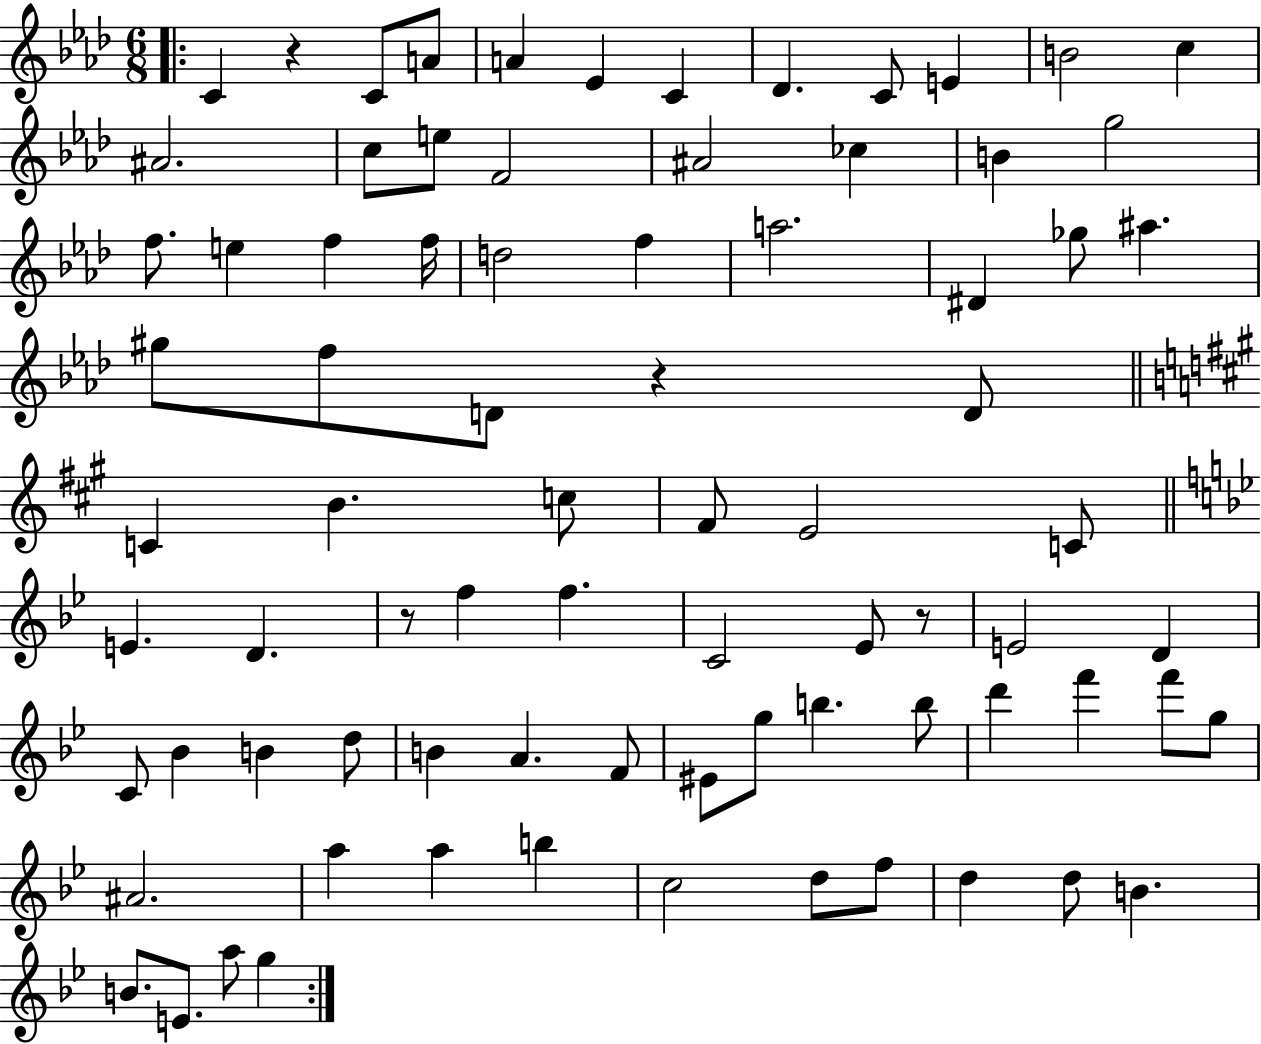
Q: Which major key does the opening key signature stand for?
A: Ab major